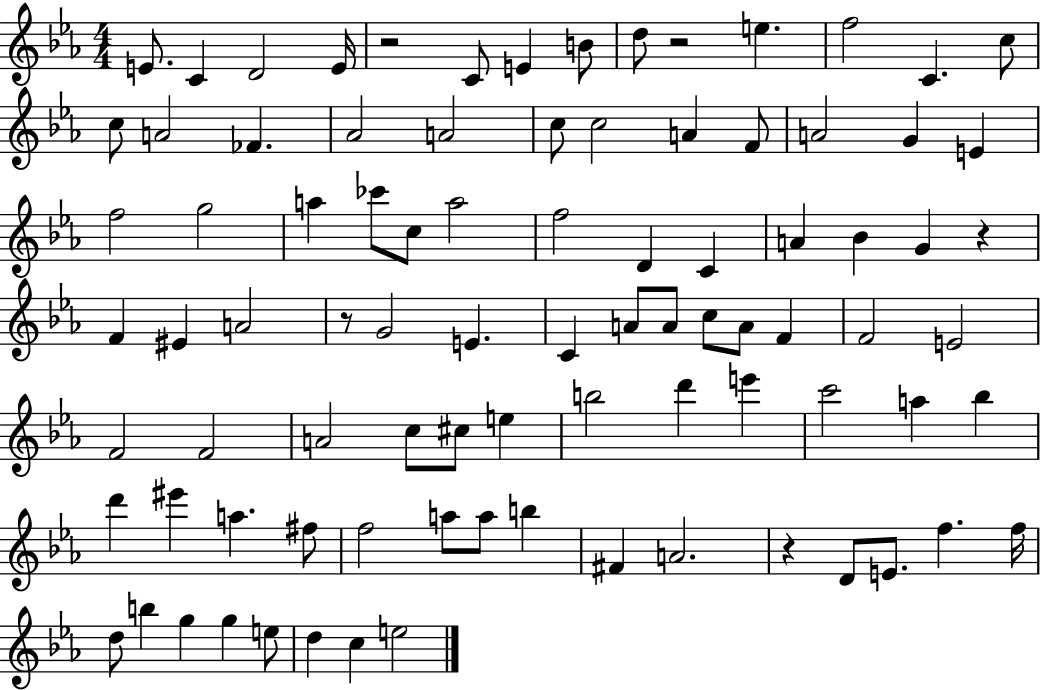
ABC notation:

X:1
T:
M:4/4
L:1/8
K:Eb
=E3/2 C2 D4 =E/2 | z4 C =E2 =B | d z4 =e3 | f4 C3 c |
c =A4 _F3 | A4 =A4 | c c4 =A2 F | =A4 G2 =E2 |
f4 g4 | =a2 _c' =c =a4 | f4 D2 C2 | =A2 B2 G2 z2 |
F2 ^E2 =A4 | z G4 =E3 | C2 =A =A c =A F2 | F4 =E4 |
F4 F4 | =A4 c ^c =e2 | =b4 d'2 =e'2 | c'4 =a2 b2 |
d'2 ^e'2 =a3 ^f | f4 =a =a =b2 | ^F2 =A6 | z2 D =E3/2 f3 f/2 |
d =b2 g2 g2 =e | d2 c2 =e4 |]